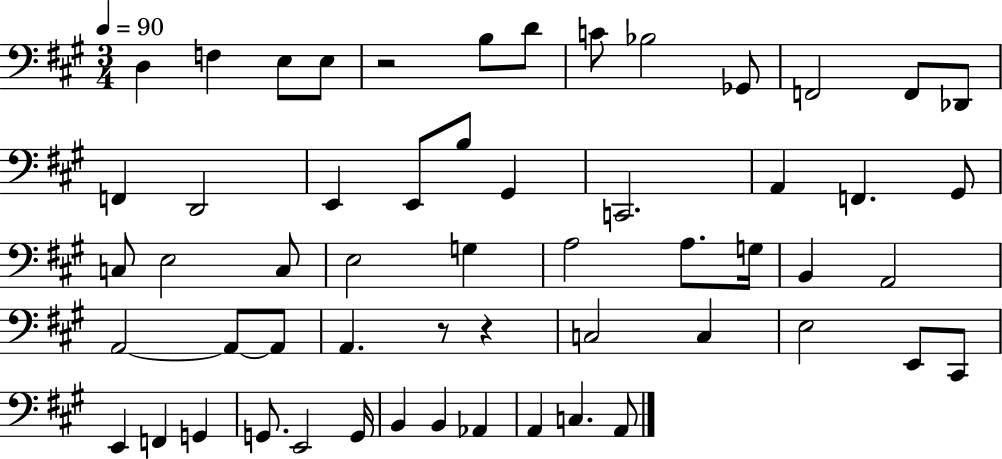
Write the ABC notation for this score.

X:1
T:
M:3/4
L:1/8
Q:1/4=90
K:A clef=bass
D,2 =F,2 E, E, | z4 B, D | =C _B,4 _G,, | =F,,4 =F,, _D,, |
=F,,2 D,,4 | E,,2 E,, B, G,,2 | =C,,6 | A,,2 =F,,3 G,, |
=C, E,4 =C, | E,4 =G,2 | A,4 A,3/2 =G,/2 | B,,2 A,,4 |
A,,4- A,,- A,, | A,,3 z z2 | =C,4 =C,2 | E,4 E,, C,, |
E,,2 =F,,2 =G,,2 | =G,,3/2 E,,4 =G,,/2 | B,,2 B,,2 _A,,2 | A,,2 =C,3 A,, |]